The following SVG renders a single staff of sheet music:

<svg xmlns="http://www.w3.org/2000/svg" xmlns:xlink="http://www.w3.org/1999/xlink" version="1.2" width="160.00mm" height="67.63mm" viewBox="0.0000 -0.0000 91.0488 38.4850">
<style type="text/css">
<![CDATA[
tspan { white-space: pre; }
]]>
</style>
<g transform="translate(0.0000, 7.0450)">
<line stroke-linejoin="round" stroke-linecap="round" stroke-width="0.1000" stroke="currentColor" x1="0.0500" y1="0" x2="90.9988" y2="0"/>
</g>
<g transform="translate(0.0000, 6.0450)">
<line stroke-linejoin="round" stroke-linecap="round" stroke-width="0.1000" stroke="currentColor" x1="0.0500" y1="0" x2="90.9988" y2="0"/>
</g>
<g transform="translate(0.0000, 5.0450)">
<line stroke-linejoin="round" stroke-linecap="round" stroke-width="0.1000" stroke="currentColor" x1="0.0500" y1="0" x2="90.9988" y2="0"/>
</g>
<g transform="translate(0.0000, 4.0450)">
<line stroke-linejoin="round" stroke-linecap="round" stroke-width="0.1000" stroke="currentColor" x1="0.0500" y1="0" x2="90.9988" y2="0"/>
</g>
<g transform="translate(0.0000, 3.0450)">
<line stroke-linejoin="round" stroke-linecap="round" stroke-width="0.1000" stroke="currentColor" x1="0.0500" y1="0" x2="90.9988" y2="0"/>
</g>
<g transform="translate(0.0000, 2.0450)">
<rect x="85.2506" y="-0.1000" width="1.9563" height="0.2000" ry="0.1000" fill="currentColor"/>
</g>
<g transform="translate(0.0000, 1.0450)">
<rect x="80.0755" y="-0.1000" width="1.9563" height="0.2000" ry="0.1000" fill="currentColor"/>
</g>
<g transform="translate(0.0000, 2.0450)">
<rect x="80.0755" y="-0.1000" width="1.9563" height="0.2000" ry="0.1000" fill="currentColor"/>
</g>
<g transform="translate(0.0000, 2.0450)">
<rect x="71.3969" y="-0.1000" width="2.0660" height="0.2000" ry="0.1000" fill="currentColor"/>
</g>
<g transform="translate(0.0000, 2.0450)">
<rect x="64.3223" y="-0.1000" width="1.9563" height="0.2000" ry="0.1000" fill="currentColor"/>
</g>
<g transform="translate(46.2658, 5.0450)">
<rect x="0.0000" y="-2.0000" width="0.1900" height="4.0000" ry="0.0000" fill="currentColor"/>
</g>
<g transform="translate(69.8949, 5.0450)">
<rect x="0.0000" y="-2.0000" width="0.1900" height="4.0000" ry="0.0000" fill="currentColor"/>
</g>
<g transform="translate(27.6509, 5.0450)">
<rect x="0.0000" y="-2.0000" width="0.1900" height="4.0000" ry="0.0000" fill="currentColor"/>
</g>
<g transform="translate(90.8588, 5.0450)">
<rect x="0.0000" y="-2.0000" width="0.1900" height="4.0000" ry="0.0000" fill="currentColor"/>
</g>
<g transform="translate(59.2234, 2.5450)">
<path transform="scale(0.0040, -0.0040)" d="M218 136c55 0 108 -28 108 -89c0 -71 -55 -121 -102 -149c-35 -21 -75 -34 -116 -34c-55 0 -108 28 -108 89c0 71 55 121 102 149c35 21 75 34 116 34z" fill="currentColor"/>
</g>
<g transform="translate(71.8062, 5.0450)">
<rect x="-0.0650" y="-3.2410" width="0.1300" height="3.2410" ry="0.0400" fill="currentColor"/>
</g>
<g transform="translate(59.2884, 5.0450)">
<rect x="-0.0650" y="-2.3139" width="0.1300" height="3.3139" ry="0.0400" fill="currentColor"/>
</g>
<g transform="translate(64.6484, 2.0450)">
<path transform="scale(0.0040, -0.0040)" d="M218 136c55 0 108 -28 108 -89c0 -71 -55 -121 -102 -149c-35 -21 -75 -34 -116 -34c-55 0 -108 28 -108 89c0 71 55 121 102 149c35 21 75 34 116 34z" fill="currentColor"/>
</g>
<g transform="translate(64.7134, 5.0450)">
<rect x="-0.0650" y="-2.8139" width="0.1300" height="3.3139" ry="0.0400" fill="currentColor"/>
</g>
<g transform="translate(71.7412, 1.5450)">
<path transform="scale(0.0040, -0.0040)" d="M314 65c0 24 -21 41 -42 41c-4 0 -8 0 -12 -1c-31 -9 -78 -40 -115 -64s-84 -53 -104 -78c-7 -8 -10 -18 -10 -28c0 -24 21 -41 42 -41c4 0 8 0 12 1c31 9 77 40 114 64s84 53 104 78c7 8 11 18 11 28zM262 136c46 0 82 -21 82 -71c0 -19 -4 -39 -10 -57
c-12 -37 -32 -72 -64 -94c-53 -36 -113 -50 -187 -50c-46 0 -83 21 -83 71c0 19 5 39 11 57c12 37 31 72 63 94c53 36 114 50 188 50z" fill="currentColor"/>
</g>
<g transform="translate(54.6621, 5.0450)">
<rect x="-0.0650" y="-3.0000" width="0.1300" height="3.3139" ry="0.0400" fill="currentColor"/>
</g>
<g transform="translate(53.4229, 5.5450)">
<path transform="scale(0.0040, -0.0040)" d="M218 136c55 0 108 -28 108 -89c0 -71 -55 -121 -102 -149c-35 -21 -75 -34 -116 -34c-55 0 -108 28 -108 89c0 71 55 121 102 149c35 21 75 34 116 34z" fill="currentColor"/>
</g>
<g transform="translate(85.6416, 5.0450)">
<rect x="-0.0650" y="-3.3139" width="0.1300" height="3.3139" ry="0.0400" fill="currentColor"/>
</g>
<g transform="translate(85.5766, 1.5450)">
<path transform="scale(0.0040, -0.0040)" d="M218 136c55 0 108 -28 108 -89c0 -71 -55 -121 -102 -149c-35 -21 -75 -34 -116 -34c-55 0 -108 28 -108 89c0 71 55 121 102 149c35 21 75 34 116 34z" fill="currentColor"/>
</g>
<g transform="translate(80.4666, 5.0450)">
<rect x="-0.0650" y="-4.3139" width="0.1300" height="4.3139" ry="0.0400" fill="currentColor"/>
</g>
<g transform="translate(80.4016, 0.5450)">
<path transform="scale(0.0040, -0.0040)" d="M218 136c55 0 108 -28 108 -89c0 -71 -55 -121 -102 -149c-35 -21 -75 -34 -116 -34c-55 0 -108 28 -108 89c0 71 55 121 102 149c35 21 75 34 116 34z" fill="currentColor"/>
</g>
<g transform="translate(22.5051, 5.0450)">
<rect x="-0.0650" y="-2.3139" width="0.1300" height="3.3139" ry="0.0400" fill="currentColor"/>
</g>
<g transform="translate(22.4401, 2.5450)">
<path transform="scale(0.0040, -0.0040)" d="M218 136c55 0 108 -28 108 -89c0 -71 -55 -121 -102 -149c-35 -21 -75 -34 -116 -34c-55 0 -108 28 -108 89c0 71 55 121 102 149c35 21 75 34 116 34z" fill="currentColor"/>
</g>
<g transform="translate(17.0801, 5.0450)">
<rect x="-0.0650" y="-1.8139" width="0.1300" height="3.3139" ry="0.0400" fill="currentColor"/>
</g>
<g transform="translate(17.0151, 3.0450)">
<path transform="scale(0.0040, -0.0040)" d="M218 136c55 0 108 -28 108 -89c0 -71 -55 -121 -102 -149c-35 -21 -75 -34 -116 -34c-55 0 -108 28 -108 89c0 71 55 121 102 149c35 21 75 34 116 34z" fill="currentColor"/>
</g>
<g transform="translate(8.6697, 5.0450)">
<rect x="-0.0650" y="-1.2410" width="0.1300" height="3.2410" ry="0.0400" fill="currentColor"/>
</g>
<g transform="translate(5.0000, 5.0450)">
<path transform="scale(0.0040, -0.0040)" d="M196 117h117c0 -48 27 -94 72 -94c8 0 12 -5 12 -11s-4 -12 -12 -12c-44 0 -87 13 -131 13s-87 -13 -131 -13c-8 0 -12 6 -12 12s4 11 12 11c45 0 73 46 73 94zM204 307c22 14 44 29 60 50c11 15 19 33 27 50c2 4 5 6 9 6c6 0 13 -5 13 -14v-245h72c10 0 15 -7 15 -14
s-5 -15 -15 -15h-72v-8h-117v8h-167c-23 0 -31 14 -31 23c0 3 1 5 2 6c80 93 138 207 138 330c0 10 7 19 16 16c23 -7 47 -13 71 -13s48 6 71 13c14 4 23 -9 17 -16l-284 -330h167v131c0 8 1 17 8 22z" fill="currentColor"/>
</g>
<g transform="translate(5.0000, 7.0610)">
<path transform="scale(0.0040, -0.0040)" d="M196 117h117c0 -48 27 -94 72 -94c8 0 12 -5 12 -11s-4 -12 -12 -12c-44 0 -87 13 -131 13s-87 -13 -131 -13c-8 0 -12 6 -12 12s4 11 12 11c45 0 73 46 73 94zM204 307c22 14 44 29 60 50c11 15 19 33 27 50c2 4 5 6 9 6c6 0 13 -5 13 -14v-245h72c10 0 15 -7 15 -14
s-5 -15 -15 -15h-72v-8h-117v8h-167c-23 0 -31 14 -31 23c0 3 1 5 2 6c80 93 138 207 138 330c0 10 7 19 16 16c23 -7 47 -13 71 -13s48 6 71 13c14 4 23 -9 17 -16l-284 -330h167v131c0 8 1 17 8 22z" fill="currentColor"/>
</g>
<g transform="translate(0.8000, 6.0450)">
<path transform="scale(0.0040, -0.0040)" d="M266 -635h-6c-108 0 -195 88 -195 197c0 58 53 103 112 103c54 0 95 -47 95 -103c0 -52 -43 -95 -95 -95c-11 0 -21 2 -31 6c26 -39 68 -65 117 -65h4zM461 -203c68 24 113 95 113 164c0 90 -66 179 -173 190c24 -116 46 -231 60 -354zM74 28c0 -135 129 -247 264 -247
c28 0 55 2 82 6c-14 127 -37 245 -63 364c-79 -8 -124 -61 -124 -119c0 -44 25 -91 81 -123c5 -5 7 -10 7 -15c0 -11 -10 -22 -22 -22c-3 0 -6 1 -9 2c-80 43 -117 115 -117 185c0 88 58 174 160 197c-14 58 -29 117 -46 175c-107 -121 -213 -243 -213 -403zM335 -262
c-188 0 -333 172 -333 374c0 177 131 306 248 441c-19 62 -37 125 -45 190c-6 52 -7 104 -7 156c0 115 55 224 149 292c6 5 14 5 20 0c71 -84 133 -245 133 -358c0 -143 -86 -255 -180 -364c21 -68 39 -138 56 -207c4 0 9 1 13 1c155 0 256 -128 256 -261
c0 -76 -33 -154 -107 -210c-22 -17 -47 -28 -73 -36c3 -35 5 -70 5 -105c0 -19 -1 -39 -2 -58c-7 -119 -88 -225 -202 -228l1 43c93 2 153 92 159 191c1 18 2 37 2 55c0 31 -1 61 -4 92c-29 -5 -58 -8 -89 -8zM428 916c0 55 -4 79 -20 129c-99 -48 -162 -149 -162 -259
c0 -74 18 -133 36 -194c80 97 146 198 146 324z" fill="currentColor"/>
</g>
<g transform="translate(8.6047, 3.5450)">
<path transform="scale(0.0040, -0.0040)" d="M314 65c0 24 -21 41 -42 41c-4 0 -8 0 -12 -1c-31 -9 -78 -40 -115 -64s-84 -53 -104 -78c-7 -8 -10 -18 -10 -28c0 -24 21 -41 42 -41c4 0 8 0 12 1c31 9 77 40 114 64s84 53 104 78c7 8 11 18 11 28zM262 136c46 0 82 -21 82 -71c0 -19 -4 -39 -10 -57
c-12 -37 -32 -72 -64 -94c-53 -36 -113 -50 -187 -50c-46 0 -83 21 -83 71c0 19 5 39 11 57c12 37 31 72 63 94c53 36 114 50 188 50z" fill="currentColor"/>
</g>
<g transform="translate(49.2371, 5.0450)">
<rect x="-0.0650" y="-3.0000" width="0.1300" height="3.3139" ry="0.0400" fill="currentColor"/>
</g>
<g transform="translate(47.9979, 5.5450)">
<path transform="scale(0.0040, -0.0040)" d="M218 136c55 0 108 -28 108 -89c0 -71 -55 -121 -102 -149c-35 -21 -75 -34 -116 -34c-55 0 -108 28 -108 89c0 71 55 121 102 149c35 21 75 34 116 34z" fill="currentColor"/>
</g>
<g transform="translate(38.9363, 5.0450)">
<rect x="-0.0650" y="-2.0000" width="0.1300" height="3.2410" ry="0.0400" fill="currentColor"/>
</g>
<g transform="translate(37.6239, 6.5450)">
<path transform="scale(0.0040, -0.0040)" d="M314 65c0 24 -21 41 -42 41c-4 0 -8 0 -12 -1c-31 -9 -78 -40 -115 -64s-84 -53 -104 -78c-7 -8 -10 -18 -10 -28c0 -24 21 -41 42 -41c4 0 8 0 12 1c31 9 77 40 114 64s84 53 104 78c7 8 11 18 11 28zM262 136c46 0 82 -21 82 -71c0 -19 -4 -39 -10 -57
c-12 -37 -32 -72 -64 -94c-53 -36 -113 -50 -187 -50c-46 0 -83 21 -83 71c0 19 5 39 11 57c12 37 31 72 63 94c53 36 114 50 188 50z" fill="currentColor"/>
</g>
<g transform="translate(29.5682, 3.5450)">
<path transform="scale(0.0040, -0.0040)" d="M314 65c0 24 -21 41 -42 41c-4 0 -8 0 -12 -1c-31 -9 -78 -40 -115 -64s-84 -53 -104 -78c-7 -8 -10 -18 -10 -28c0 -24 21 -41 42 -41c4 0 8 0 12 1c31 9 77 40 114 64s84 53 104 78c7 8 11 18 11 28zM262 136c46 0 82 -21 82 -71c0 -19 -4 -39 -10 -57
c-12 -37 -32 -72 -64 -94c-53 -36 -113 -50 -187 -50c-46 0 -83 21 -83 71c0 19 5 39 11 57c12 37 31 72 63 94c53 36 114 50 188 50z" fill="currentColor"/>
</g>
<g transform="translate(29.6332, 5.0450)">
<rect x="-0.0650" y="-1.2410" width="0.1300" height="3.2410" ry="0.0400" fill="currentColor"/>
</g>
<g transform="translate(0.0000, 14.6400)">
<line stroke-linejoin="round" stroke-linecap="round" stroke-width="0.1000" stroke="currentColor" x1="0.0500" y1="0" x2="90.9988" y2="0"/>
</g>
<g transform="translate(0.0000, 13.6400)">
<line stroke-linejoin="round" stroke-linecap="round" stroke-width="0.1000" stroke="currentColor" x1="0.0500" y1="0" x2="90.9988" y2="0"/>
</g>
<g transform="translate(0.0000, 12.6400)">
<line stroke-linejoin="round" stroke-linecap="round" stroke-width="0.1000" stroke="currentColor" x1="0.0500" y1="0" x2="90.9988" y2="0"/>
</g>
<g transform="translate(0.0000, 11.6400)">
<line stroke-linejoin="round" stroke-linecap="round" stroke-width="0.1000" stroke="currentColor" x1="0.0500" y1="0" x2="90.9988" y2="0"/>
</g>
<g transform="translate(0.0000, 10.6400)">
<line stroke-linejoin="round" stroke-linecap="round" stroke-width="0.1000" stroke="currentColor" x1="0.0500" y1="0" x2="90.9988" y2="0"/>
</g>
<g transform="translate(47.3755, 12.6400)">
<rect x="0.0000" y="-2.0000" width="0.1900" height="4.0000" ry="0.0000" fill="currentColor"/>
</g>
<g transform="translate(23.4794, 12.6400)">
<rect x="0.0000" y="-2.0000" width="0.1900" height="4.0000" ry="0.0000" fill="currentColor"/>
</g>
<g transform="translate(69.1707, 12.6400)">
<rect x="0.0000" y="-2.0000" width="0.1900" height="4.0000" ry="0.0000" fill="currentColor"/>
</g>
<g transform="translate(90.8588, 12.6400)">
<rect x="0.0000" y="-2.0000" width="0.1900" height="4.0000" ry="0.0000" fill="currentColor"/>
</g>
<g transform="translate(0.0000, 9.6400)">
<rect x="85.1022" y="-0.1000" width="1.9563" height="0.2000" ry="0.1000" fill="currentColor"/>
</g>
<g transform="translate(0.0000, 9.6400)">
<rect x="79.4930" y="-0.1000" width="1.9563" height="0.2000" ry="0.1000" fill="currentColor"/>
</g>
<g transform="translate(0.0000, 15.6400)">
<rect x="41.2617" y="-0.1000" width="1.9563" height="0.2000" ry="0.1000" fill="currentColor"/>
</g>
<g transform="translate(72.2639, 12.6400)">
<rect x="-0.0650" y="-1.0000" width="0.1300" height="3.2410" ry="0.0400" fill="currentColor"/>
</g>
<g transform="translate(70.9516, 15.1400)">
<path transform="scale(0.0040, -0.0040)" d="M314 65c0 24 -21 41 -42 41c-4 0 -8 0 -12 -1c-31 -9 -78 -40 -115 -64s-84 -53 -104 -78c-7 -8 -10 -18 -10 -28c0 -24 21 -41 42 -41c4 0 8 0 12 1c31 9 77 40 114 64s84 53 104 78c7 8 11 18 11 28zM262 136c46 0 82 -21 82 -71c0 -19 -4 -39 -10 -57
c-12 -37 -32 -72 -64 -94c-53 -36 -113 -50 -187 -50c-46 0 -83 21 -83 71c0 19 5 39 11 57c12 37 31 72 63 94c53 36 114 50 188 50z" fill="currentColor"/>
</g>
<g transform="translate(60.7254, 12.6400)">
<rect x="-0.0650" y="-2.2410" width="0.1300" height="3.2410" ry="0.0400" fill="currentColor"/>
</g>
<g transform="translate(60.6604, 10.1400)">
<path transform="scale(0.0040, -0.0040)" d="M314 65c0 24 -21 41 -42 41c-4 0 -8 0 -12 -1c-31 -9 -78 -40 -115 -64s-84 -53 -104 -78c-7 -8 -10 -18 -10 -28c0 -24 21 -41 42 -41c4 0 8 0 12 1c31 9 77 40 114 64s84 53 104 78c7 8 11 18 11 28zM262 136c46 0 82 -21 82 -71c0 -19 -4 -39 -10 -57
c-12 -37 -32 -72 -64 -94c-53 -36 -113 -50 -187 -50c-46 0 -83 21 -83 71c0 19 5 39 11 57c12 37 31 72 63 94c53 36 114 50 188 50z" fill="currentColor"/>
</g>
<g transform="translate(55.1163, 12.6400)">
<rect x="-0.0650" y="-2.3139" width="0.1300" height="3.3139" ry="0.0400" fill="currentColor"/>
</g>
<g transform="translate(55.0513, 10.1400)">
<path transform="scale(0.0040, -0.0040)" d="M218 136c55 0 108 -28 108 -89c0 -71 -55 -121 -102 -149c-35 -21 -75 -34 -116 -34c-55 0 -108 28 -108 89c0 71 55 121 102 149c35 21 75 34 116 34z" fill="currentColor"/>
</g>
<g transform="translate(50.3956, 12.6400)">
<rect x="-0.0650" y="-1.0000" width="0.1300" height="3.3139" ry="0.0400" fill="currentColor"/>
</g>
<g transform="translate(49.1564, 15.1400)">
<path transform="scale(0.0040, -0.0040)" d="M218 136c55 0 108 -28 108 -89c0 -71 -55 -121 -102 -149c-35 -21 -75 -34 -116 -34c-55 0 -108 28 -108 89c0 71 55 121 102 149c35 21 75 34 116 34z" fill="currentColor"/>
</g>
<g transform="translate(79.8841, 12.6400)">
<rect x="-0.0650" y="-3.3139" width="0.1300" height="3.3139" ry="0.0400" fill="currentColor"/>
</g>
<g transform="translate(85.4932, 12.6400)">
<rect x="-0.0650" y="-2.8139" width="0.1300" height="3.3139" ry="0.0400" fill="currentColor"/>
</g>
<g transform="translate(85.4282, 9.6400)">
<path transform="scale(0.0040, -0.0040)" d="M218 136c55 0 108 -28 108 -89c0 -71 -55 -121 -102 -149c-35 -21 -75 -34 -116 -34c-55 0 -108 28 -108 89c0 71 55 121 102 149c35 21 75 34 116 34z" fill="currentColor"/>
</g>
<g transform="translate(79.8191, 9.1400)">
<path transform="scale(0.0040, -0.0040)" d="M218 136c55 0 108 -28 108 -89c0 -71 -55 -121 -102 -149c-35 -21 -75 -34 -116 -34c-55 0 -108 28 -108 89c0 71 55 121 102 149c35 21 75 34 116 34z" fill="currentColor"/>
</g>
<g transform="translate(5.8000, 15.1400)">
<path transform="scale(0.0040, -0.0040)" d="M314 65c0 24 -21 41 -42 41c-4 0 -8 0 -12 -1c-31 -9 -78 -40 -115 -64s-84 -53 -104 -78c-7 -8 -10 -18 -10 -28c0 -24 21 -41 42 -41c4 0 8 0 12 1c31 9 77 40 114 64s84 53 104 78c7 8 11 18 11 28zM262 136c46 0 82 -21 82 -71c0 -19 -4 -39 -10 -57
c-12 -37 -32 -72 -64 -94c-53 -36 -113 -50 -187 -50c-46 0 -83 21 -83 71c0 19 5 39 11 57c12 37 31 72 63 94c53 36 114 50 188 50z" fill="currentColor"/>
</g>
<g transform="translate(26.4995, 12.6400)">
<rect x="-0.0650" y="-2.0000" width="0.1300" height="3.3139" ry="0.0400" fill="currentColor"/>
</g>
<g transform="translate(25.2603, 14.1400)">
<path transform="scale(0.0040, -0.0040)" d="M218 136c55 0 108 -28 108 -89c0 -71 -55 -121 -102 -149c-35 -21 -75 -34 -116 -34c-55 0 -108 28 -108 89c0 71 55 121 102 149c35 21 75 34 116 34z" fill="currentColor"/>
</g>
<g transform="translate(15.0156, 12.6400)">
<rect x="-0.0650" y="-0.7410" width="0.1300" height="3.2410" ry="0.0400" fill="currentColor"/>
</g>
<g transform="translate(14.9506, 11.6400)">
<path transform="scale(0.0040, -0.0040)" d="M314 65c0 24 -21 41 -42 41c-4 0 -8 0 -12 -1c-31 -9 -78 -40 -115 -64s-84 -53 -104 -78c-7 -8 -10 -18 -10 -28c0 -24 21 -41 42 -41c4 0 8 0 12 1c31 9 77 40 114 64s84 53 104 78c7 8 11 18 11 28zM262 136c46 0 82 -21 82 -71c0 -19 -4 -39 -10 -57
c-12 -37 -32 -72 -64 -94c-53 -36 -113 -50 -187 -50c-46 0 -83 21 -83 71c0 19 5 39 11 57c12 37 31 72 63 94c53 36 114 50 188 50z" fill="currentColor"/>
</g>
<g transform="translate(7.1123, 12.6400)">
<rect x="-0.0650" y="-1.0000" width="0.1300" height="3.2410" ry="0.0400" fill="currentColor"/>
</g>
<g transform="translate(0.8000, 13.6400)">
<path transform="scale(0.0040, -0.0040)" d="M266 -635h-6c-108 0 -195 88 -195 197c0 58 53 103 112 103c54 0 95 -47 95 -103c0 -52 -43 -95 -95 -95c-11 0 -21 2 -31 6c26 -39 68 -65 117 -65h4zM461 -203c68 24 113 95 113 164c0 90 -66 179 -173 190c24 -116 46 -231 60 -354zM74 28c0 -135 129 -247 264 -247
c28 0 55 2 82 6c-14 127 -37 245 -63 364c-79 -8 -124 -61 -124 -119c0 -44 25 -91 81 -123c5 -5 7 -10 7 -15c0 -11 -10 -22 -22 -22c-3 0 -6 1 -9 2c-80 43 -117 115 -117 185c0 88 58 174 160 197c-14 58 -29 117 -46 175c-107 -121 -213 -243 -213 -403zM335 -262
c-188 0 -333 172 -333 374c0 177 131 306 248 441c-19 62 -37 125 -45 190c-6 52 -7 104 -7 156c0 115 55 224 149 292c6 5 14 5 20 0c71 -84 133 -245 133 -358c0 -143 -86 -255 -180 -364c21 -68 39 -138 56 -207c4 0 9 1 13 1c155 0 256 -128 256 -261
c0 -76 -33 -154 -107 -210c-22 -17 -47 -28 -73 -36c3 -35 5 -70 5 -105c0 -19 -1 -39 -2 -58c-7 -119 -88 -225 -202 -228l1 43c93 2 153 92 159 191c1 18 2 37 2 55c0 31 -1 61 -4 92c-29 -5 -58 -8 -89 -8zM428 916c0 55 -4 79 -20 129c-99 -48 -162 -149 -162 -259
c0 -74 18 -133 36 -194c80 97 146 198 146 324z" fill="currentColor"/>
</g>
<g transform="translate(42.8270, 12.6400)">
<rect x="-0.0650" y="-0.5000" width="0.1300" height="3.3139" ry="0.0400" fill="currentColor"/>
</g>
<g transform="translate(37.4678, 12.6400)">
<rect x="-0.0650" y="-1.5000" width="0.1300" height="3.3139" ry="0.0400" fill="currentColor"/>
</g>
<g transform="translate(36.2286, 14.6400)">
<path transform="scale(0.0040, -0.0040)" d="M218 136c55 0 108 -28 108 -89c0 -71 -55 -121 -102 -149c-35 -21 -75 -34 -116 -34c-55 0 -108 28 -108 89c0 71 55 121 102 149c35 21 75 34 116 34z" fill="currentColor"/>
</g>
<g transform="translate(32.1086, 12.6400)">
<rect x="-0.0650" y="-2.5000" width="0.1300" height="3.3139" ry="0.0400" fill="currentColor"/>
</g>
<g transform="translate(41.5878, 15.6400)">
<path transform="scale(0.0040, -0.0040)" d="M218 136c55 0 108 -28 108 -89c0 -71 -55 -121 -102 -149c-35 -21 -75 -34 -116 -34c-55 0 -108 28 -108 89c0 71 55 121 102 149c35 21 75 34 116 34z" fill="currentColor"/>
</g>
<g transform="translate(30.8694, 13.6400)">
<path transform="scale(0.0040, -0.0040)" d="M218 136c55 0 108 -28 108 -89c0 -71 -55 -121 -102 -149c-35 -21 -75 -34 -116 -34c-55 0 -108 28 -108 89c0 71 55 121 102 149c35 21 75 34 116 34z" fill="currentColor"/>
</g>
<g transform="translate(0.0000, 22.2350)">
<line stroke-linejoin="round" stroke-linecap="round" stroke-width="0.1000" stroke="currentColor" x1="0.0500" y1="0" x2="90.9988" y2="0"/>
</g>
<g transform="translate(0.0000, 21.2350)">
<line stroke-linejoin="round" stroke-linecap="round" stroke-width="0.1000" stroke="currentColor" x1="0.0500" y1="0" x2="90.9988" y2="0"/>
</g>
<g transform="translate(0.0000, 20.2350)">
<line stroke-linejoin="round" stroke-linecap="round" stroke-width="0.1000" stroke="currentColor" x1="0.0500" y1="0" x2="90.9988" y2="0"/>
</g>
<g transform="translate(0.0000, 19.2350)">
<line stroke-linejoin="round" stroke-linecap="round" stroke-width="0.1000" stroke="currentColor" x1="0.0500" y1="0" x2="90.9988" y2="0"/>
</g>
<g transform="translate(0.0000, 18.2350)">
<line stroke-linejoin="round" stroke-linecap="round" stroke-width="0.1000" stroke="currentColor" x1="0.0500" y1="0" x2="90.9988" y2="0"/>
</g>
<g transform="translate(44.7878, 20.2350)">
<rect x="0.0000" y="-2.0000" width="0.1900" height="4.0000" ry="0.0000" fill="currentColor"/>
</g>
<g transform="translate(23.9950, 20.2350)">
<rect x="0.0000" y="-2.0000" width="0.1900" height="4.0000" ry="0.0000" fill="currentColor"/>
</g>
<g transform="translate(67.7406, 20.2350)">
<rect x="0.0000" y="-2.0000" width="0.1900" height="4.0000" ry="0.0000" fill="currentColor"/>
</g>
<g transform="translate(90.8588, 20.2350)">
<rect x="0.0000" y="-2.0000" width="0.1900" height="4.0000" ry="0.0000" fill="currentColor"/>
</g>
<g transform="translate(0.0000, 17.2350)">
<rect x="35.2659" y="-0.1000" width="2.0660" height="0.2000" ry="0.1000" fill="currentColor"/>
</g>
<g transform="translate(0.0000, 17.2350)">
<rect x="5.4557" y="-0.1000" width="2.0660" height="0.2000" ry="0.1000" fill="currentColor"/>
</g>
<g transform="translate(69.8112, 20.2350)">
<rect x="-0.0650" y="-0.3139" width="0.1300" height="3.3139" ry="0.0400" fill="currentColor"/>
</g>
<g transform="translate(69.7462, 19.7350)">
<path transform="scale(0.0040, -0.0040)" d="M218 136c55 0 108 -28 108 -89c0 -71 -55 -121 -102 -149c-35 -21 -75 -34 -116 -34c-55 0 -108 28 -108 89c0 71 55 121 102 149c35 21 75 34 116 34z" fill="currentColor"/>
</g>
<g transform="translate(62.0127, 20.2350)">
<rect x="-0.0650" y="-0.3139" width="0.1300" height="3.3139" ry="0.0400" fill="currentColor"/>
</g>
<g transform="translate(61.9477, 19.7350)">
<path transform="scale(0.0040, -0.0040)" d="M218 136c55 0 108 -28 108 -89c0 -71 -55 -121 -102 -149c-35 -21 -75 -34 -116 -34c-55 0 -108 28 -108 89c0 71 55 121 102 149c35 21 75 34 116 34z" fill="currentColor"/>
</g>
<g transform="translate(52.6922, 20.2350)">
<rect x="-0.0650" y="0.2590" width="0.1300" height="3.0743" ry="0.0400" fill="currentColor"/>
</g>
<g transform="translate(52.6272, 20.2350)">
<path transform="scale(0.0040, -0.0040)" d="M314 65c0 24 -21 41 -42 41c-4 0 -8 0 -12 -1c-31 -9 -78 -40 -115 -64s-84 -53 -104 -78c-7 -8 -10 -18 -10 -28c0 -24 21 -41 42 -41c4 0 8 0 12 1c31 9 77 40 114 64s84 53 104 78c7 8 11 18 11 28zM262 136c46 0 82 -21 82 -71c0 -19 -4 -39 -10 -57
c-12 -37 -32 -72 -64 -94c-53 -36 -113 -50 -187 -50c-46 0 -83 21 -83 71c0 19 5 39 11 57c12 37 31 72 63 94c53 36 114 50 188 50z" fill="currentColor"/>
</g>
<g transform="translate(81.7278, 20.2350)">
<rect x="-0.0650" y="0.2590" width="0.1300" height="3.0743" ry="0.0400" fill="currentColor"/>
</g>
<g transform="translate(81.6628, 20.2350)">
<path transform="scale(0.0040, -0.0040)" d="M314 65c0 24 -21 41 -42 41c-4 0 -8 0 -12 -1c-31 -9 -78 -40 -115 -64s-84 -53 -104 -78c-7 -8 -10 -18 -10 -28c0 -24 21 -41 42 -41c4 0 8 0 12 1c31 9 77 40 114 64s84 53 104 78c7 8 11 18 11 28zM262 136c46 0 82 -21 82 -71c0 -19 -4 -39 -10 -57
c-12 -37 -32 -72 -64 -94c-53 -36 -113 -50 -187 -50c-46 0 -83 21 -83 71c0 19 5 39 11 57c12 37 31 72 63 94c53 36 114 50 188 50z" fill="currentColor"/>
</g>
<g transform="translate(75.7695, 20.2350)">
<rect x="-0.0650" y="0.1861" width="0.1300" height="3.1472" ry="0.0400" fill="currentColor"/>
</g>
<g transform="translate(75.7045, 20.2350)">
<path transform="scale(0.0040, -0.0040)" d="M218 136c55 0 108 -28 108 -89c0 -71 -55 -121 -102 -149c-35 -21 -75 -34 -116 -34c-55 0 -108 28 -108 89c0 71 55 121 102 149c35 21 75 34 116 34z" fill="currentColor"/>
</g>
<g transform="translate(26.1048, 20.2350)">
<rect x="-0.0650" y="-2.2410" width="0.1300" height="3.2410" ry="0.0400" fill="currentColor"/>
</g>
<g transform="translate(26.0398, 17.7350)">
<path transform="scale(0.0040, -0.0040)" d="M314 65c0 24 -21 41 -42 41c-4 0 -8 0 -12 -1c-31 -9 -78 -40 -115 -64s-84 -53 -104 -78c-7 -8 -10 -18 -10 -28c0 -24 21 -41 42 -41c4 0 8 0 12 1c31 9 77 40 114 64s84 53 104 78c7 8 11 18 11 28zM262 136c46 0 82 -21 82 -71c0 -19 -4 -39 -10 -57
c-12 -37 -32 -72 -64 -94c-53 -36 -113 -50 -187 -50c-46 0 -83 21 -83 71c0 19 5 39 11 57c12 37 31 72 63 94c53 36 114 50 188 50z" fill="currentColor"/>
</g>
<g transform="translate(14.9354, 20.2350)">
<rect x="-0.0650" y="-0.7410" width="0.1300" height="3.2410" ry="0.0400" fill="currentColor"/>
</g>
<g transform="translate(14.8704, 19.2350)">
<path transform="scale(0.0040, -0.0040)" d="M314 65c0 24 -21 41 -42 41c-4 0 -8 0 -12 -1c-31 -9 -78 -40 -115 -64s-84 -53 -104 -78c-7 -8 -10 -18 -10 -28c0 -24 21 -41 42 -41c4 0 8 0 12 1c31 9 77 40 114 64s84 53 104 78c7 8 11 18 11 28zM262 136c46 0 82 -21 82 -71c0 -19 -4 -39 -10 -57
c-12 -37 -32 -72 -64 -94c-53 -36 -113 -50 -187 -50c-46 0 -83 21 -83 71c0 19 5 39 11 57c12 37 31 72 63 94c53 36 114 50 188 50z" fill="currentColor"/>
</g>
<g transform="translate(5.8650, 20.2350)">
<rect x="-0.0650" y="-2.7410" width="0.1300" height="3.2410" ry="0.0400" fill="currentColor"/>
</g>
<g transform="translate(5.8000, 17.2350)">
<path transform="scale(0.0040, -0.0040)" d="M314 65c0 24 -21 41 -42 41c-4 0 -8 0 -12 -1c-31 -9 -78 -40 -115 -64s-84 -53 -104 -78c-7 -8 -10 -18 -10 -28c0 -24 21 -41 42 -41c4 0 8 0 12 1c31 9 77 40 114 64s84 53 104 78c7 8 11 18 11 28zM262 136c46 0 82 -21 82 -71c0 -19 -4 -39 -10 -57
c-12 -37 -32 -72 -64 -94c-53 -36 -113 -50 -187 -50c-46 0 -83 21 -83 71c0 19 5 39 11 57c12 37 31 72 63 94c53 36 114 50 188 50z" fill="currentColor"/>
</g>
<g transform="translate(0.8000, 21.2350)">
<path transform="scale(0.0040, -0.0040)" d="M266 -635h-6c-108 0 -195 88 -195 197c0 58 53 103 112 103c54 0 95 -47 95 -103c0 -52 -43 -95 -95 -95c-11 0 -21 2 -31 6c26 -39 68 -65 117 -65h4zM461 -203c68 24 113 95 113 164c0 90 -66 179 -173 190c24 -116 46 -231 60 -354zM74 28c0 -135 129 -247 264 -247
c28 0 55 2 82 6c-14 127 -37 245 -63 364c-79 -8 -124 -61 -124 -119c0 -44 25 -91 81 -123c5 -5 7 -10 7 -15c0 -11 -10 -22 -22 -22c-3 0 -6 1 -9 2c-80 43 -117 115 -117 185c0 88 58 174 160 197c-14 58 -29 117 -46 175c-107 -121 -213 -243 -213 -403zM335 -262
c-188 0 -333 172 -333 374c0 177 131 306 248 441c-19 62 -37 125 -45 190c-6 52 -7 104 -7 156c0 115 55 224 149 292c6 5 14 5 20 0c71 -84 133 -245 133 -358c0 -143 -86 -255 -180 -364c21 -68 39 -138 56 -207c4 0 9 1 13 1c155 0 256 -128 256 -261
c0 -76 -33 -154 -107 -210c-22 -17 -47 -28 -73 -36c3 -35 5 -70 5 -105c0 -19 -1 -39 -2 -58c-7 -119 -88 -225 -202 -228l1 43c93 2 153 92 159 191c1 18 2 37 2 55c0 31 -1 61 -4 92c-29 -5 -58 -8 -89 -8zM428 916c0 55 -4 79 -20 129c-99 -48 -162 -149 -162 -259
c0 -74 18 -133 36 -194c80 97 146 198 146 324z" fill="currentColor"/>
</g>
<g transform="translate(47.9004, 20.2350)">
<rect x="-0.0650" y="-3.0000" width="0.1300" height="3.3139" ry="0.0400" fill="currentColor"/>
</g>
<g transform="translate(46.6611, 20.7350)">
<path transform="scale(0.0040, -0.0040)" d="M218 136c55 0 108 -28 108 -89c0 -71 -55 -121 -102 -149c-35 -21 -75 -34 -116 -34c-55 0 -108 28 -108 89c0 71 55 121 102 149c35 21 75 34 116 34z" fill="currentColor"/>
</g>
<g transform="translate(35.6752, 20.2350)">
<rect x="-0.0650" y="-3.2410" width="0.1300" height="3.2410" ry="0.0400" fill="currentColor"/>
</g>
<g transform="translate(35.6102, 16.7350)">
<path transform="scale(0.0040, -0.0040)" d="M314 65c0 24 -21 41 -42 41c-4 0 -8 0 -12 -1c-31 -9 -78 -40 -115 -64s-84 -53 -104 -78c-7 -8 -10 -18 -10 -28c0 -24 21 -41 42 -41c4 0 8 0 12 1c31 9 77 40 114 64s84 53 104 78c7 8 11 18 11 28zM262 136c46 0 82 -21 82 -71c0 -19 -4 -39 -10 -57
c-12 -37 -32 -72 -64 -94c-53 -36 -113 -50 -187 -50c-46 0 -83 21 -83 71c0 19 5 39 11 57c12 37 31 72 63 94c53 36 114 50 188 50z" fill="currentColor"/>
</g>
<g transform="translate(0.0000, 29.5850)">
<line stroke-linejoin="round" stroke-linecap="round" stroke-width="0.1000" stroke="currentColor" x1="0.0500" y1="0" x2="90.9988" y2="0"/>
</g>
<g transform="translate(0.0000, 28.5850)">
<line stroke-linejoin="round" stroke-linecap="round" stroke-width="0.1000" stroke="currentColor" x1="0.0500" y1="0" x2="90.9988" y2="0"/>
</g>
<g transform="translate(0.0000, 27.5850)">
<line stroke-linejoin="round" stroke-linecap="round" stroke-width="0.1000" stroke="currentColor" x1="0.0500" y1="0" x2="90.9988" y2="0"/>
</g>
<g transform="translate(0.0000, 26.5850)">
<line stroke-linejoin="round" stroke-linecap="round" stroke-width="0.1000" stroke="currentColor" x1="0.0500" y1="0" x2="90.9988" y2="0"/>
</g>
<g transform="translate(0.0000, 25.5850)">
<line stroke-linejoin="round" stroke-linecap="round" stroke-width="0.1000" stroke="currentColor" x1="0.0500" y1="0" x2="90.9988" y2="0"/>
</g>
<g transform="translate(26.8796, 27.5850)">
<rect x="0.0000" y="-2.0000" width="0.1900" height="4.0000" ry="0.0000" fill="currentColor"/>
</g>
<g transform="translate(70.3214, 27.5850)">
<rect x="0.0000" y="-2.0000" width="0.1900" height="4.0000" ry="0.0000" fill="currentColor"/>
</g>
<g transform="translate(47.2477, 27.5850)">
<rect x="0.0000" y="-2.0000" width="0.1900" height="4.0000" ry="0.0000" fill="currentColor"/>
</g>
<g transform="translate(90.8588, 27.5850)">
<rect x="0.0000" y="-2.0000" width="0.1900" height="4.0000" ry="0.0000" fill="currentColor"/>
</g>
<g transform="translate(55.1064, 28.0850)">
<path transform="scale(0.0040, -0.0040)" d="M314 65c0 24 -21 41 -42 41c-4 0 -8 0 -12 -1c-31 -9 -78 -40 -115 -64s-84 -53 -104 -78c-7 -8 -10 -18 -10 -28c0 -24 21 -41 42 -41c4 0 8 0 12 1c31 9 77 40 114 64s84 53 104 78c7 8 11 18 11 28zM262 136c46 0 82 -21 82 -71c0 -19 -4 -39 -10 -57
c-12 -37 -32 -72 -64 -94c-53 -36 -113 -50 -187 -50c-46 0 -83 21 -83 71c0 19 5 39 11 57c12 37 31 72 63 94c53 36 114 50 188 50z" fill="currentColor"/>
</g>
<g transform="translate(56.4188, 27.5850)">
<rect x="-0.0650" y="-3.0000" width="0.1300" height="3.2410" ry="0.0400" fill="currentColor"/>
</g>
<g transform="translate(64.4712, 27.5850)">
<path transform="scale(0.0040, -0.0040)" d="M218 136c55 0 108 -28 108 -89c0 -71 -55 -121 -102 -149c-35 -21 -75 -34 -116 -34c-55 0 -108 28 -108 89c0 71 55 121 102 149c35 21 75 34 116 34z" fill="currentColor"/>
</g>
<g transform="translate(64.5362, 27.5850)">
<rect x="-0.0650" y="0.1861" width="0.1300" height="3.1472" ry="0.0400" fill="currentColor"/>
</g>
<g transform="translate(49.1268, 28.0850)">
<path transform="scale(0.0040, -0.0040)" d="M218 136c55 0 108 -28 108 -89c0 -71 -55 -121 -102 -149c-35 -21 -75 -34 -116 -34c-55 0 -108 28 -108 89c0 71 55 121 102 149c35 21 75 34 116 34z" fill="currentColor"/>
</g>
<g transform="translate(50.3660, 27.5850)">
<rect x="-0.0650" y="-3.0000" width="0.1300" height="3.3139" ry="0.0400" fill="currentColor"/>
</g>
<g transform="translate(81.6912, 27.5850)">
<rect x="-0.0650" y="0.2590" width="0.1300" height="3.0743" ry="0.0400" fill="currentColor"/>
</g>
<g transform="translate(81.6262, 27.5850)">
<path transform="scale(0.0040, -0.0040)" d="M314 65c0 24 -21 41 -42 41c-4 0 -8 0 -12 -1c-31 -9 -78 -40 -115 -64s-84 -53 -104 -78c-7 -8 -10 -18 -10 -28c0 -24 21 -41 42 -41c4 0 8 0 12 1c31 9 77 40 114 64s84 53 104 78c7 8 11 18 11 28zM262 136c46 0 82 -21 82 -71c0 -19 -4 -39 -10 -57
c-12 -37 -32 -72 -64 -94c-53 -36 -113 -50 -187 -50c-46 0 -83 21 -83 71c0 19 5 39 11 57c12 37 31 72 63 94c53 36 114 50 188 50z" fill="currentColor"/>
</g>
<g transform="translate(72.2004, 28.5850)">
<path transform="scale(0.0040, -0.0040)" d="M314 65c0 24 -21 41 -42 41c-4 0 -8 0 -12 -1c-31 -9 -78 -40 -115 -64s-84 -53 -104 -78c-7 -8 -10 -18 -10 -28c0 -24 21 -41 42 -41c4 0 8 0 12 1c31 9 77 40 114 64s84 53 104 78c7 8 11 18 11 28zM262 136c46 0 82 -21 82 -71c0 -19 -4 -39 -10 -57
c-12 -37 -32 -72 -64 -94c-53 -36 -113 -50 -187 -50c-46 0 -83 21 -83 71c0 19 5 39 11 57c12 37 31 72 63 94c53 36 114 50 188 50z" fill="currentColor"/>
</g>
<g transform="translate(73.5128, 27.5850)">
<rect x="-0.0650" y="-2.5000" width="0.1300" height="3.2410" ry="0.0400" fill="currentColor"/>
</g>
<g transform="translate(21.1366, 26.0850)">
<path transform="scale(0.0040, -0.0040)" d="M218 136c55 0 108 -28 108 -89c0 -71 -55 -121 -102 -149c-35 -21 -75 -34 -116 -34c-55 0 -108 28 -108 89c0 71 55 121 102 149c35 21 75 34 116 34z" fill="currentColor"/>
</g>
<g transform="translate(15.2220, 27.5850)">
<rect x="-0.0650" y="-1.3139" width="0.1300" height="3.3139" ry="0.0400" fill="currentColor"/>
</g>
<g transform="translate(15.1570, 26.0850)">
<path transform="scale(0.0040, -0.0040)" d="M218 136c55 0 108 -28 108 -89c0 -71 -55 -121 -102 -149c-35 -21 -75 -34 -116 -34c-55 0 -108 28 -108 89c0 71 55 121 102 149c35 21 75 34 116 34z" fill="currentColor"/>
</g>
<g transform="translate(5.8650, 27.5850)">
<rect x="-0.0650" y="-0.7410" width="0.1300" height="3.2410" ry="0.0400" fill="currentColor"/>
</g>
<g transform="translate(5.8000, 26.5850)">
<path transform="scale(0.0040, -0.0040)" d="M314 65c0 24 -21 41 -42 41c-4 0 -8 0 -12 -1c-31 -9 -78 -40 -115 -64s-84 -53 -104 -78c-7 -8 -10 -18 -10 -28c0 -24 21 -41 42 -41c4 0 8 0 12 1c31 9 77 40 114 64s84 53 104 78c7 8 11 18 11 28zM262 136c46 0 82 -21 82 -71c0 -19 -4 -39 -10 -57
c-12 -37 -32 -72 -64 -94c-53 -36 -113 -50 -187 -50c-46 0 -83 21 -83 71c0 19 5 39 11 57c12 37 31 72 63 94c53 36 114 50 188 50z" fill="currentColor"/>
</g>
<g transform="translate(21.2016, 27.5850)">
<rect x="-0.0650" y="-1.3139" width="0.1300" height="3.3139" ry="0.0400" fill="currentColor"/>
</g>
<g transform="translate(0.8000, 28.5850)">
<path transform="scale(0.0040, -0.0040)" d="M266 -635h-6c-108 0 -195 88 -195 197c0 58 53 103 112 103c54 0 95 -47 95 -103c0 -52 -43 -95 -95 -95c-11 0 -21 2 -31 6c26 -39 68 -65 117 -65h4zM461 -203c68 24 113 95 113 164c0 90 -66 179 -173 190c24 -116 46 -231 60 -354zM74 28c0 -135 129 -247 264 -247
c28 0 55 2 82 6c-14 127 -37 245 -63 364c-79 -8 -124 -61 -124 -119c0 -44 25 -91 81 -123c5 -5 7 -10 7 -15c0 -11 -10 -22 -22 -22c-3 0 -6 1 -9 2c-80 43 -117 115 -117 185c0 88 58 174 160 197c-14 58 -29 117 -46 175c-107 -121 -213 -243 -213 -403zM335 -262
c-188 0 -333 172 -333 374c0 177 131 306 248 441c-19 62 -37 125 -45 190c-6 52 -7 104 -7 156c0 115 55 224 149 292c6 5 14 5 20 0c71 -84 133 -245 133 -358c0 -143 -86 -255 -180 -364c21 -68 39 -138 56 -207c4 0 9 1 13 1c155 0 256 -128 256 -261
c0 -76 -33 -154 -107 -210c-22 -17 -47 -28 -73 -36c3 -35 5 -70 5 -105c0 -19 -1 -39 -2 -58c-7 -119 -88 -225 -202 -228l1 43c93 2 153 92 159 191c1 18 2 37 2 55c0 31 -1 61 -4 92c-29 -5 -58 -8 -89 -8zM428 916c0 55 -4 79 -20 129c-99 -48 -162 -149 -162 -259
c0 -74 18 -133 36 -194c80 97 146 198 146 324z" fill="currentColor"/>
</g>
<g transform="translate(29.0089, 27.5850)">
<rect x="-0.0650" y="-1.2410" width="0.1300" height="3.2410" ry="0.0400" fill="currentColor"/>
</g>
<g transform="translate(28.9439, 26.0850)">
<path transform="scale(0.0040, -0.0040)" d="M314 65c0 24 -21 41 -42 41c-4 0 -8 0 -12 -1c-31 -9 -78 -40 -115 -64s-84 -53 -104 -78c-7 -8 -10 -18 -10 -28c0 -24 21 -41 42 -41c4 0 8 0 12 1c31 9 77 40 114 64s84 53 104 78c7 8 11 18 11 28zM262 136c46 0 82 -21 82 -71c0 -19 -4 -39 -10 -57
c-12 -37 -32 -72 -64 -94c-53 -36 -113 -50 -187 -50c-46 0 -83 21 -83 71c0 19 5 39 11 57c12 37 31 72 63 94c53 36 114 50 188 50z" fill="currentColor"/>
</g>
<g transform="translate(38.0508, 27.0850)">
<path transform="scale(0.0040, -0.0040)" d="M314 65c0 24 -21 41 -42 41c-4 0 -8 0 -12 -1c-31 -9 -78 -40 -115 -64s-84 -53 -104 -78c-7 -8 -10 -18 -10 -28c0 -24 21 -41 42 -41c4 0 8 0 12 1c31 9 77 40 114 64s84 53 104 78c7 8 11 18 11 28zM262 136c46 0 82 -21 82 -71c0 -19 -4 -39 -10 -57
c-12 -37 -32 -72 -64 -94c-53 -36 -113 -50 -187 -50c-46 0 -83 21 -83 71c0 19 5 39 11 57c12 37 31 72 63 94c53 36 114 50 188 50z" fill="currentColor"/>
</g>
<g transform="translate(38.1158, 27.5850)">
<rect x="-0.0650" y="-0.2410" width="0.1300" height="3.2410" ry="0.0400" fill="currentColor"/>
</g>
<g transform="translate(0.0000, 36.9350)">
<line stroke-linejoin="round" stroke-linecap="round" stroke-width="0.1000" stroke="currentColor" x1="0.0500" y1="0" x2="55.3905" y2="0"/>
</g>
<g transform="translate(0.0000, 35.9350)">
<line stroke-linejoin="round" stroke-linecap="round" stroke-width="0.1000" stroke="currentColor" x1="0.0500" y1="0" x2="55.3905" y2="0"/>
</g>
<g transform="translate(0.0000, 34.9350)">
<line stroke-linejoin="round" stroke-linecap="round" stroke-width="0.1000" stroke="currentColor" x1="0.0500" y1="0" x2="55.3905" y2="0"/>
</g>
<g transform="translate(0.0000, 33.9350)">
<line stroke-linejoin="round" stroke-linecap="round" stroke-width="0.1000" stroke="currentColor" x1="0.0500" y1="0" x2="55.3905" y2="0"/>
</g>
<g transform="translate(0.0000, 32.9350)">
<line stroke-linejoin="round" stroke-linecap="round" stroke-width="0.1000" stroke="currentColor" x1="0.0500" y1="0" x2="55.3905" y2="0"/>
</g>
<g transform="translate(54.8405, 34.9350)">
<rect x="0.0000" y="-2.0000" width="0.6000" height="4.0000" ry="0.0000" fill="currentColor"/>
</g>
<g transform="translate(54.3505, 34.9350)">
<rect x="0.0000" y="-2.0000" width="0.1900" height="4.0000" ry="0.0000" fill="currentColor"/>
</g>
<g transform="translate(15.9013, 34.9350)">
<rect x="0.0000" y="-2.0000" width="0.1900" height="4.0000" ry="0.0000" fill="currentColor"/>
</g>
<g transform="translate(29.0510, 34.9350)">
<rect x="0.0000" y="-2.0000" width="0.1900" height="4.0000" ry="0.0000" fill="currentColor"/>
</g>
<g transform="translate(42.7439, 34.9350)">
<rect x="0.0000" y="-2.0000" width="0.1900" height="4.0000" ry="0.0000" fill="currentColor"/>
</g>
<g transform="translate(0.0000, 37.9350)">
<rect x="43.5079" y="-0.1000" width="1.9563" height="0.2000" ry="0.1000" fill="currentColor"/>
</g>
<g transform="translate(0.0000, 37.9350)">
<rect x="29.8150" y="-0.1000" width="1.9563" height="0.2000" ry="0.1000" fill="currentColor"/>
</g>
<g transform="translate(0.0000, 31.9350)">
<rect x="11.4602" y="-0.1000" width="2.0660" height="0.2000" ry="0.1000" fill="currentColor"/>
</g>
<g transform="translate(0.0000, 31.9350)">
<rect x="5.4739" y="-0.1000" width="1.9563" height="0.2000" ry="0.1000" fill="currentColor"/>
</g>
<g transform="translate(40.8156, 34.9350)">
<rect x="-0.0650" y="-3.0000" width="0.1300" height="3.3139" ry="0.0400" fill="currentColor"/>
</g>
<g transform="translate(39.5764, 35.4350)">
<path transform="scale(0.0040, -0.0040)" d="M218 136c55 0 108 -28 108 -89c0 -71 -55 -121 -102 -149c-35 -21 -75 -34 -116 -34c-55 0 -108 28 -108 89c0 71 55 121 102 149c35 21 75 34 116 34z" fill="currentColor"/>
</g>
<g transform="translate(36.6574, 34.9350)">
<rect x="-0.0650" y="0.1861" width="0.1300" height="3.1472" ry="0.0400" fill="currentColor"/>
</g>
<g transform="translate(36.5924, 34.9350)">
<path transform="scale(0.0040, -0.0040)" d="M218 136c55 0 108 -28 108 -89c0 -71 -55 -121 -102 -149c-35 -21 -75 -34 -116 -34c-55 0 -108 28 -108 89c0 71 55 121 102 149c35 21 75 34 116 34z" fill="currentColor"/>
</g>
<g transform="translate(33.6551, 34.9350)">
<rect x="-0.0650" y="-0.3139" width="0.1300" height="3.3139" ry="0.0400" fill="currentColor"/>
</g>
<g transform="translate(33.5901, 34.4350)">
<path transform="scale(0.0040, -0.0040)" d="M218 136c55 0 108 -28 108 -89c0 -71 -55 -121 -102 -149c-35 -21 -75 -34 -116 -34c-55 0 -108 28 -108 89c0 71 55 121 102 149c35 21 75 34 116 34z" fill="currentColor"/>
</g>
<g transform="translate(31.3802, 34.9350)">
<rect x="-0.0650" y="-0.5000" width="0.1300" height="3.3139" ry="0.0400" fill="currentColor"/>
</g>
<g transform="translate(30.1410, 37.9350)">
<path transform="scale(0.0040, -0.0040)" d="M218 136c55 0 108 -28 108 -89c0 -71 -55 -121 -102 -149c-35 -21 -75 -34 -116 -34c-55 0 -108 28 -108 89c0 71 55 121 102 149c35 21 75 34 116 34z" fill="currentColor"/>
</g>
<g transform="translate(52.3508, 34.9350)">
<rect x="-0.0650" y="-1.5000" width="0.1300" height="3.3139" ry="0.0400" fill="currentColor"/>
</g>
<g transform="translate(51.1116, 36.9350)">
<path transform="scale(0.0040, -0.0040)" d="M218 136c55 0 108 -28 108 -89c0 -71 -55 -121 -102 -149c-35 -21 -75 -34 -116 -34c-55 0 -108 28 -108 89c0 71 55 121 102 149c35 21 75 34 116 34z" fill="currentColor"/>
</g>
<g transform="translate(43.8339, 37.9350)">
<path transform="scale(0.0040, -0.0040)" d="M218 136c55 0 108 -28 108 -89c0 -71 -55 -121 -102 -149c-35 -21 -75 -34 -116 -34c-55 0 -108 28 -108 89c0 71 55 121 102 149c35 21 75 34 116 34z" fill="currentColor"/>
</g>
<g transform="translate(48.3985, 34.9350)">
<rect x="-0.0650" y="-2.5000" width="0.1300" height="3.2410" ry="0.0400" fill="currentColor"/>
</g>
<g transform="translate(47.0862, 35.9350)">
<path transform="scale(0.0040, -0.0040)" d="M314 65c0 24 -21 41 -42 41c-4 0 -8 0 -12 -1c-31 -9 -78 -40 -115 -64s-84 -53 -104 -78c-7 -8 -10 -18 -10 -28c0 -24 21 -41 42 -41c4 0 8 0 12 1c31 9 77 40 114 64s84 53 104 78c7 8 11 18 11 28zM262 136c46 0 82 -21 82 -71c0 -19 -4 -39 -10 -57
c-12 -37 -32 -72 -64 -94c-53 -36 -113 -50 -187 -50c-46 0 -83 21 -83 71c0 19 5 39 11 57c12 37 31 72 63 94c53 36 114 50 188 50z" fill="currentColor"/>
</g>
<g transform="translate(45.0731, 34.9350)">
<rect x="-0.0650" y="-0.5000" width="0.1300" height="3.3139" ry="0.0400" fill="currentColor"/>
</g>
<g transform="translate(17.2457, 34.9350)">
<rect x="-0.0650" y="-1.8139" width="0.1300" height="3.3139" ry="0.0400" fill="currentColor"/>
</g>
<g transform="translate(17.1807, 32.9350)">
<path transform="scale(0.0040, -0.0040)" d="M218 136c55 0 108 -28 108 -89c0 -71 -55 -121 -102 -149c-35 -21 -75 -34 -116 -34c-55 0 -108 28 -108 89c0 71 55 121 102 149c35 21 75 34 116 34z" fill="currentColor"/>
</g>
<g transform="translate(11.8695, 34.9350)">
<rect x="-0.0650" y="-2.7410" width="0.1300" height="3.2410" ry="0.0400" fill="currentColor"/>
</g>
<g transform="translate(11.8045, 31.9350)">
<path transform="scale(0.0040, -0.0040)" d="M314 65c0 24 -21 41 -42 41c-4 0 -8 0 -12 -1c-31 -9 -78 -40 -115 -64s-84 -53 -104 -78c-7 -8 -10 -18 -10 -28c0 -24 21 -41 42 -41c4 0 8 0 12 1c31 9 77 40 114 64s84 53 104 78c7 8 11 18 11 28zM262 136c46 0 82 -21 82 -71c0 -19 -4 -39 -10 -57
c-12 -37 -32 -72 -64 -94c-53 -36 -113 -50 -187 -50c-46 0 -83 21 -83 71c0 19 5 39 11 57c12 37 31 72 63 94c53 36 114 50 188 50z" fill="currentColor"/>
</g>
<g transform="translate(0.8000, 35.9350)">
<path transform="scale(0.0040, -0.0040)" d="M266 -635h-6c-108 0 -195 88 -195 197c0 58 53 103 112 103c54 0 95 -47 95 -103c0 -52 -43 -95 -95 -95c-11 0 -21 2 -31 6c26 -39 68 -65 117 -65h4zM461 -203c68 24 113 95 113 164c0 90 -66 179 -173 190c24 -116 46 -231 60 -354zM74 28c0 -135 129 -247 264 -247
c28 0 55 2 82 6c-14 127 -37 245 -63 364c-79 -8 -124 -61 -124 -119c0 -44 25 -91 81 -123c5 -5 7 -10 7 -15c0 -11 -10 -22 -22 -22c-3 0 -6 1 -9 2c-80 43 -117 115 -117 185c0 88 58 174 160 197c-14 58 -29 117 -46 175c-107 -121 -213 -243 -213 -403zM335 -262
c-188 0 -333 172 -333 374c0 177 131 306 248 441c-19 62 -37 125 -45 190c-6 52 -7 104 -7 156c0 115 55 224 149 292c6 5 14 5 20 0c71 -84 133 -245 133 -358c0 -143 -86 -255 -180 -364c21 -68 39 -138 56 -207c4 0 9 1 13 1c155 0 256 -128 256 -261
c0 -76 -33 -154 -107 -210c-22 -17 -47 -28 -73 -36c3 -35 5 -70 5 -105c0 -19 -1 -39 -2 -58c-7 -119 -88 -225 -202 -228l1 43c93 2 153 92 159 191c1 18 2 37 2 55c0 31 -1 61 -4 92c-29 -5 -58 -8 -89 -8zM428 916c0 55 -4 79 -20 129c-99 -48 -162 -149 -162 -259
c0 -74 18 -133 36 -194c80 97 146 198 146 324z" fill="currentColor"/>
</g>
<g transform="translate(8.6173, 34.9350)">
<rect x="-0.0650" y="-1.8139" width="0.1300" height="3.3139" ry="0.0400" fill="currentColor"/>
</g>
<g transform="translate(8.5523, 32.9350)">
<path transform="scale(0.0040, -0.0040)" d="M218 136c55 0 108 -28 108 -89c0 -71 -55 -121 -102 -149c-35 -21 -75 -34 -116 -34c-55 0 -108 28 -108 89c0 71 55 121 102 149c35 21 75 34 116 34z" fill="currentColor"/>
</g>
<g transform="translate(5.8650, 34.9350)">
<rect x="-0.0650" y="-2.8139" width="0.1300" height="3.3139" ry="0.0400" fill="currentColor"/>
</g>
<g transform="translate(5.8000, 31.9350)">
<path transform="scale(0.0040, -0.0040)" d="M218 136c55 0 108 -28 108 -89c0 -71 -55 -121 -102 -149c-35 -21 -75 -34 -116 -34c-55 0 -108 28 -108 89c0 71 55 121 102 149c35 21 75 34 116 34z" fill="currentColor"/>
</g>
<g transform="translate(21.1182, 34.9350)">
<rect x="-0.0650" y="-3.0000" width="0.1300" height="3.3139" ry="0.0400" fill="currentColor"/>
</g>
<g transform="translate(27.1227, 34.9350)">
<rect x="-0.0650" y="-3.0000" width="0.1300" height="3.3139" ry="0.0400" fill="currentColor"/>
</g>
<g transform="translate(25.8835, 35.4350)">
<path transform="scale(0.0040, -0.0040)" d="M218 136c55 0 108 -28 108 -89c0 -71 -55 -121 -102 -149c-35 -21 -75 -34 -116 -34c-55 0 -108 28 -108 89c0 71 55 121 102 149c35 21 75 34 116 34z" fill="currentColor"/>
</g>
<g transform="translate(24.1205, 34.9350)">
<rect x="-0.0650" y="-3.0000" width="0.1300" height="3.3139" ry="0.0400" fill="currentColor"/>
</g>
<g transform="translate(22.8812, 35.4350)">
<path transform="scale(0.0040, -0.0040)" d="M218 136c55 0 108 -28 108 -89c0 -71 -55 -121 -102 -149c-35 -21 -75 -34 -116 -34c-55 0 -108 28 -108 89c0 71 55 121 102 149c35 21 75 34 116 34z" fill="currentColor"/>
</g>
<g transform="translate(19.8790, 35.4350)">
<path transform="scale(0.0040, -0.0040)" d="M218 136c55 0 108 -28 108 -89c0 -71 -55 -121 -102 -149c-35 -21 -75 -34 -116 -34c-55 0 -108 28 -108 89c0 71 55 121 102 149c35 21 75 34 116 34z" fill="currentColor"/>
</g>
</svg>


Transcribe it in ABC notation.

X:1
T:
M:4/4
L:1/8
K:C
e4 f2 g2 | e4 F4 | A2 A2 g2 a2 | b4 d'2 b2 |
D4 d4 | F2 G2 E2 C2 | D2 g2 g4 | D4 b2 a2 |
a4 d4 | g4 b4 | A2 B4 c2 | c2 B2 B4 |
d4 e2 e2 | e4 c4 | A2 A4 B2 | G4 B4 |
a2 f2 a4 | f2 A2 A2 A2 | C2 c2 B2 A2 | C2 G4 E2 |]